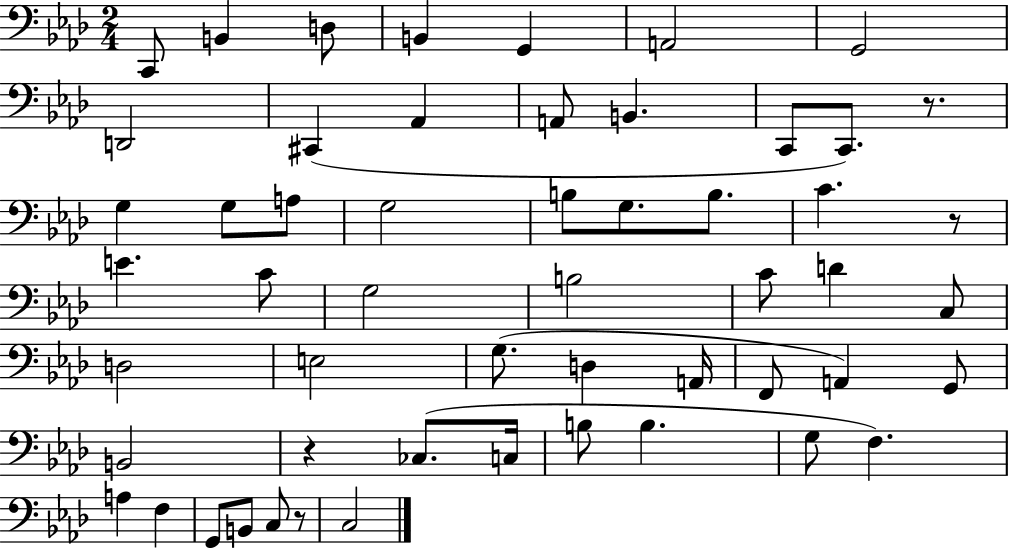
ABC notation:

X:1
T:
M:2/4
L:1/8
K:Ab clef=bass
C,, =B,,2 =D, | =B,,2 G,,2 | =A,,4 | G,,4 |
=D,,4 | (^C,,2 A,,2 | =A,, =B,,3 | C,, C,,3/2) z3/2 |
G,2 G, =A, | G,4 | =B, G,3/2 =B,3/2 | C3 z |
=E3 C | G,4 | =B,4 | C =D2 C, |
=D,4 | =E,4 | (G,3/2 =D,2 =A,,/2 | F,, =A,,2) G,, |
=B,,4 | z2 (_C,3/2 =C,/2 | =B, =B,3 | G, F,3) |
=A,2 F,2 | G,, =B,, C, z | C,4 |]